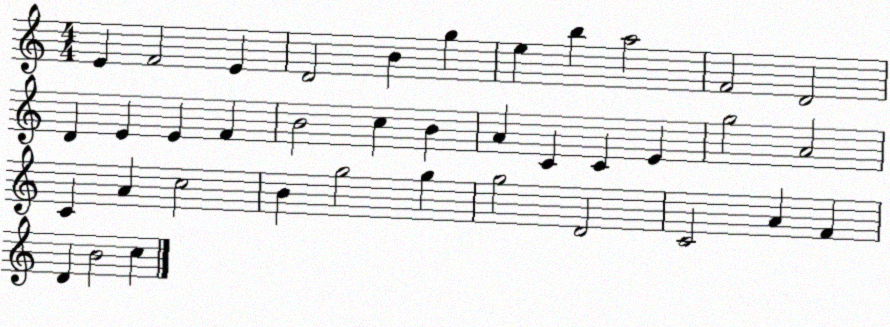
X:1
T:
M:4/4
L:1/8
K:C
E2 F4 E2 | D4 B2 g2 | e2 b2 a4 | F4 D4 |
D2 E2 E2 F2 | B4 c2 B2 | A2 C2 C2 E2 | g4 A4 |
C2 A2 c4 | B2 g4 g2 | g4 D4 | C4 A2 F2 |
D2 B4 c2 |]